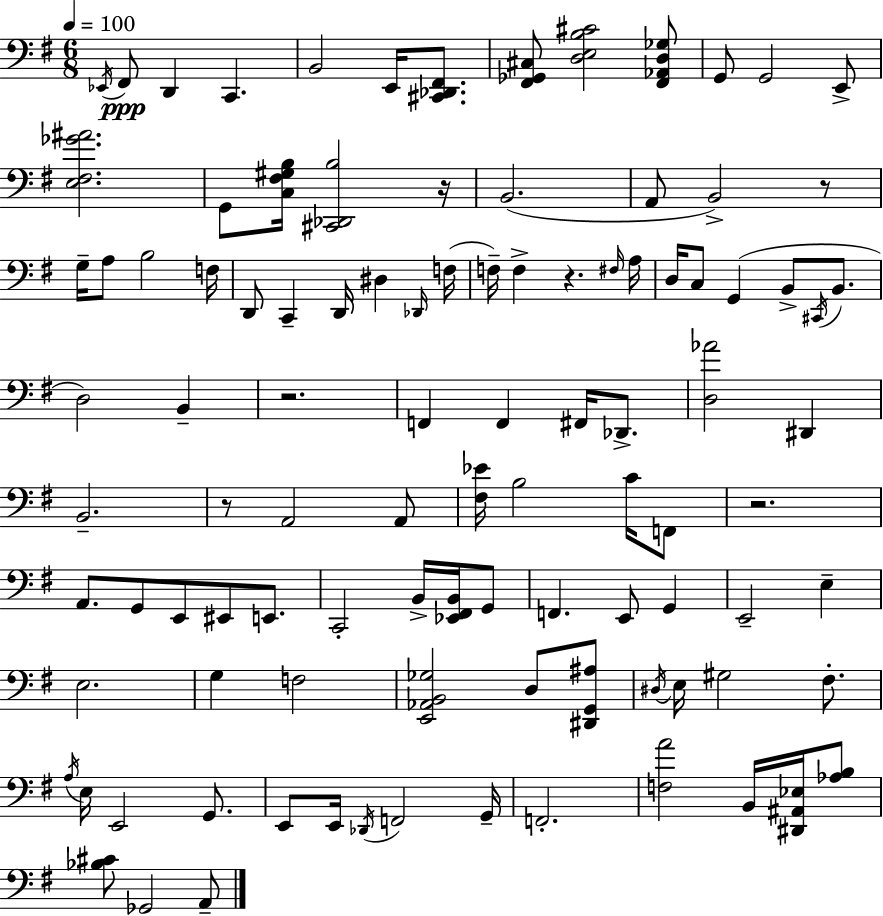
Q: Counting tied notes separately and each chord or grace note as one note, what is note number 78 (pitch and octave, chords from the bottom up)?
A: G#3